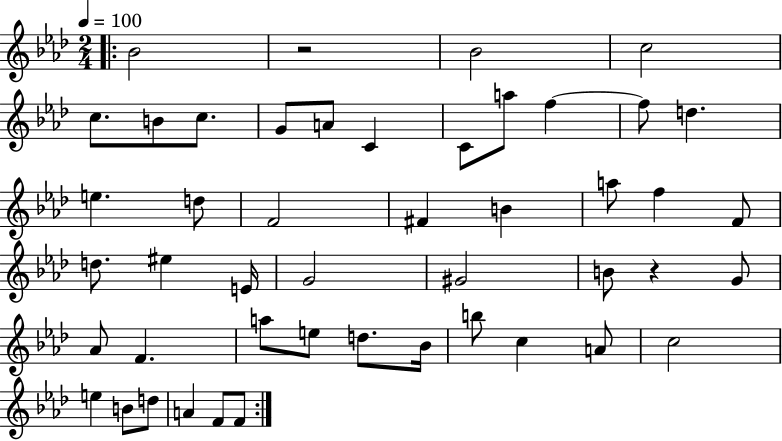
X:1
T:
M:2/4
L:1/8
Q:1/4=100
K:Ab
|: B4 | z4 | B4 | c4 |
c3/2 =B c3/2 | G =A C2 | C =a f2- | f =d3 |
=e3 =d | F4 | ^F2 =B2 | =a f2 F |
=d3/2 ^e2 =E/2 | G4 | ^G4 | =B z2 G |
A F3 | =a =e =d3/2 B/2 | =b c2 =A | c4 |
=e2 =B =d | =A2 F F :|